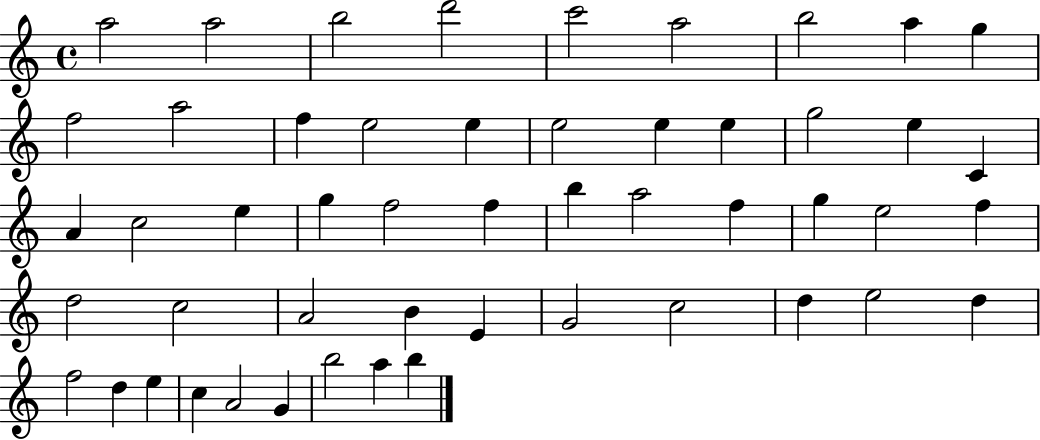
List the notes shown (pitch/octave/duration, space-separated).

A5/h A5/h B5/h D6/h C6/h A5/h B5/h A5/q G5/q F5/h A5/h F5/q E5/h E5/q E5/h E5/q E5/q G5/h E5/q C4/q A4/q C5/h E5/q G5/q F5/h F5/q B5/q A5/h F5/q G5/q E5/h F5/q D5/h C5/h A4/h B4/q E4/q G4/h C5/h D5/q E5/h D5/q F5/h D5/q E5/q C5/q A4/h G4/q B5/h A5/q B5/q